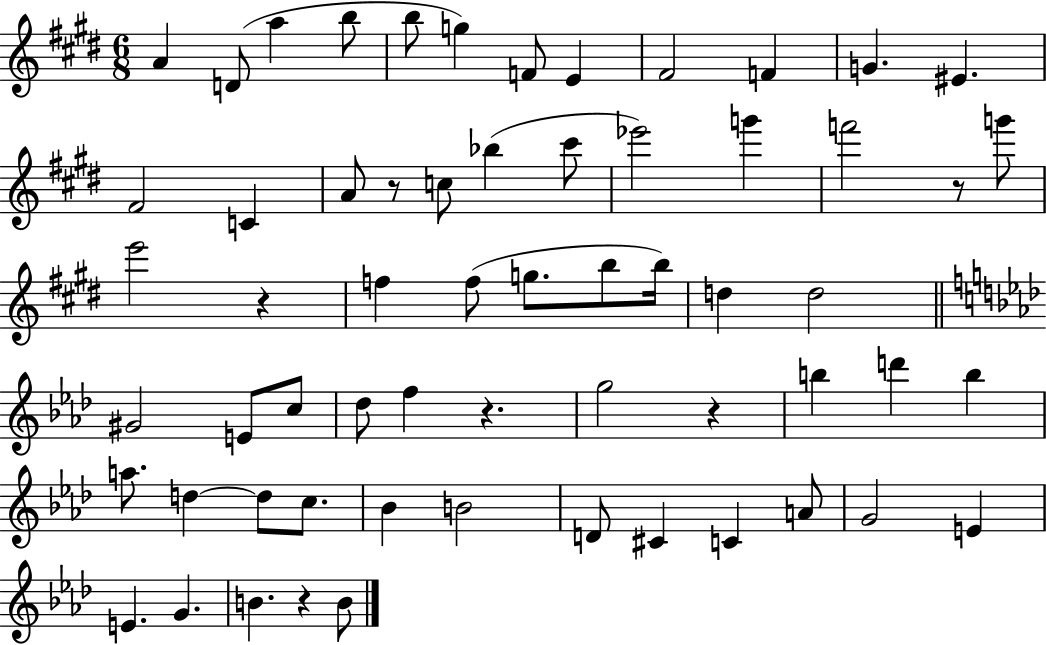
{
  \clef treble
  \numericTimeSignature
  \time 6/8
  \key e \major
  a'4 d'8( a''4 b''8 | b''8 g''4) f'8 e'4 | fis'2 f'4 | g'4. eis'4. | \break fis'2 c'4 | a'8 r8 c''8 bes''4( cis'''8 | ees'''2) g'''4 | f'''2 r8 g'''8 | \break e'''2 r4 | f''4 f''8( g''8. b''8 b''16) | d''4 d''2 | \bar "||" \break \key f \minor gis'2 e'8 c''8 | des''8 f''4 r4. | g''2 r4 | b''4 d'''4 b''4 | \break a''8. d''4~ d''8 c''8. | bes'4 b'2 | d'8 cis'4 c'4 a'8 | g'2 e'4 | \break e'4. g'4. | b'4. r4 b'8 | \bar "|."
}